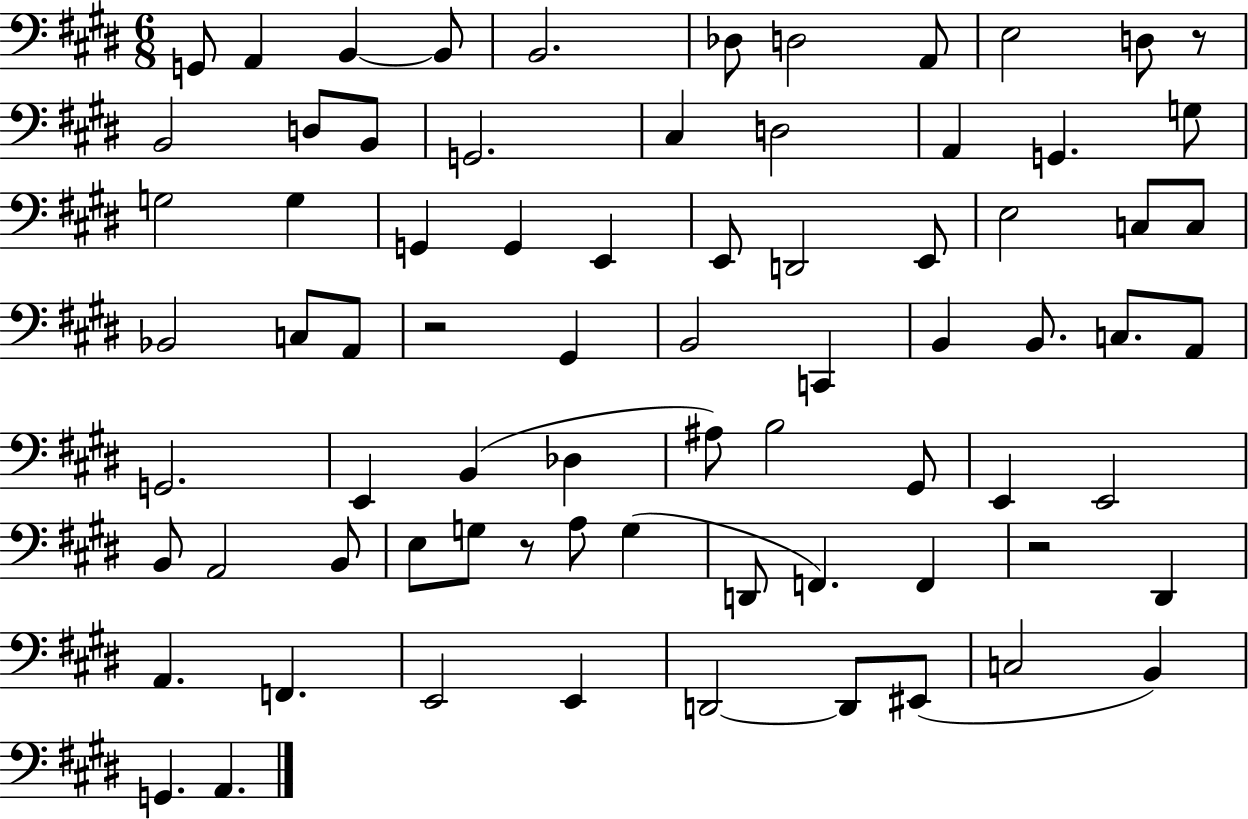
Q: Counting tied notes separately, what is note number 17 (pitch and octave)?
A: A2